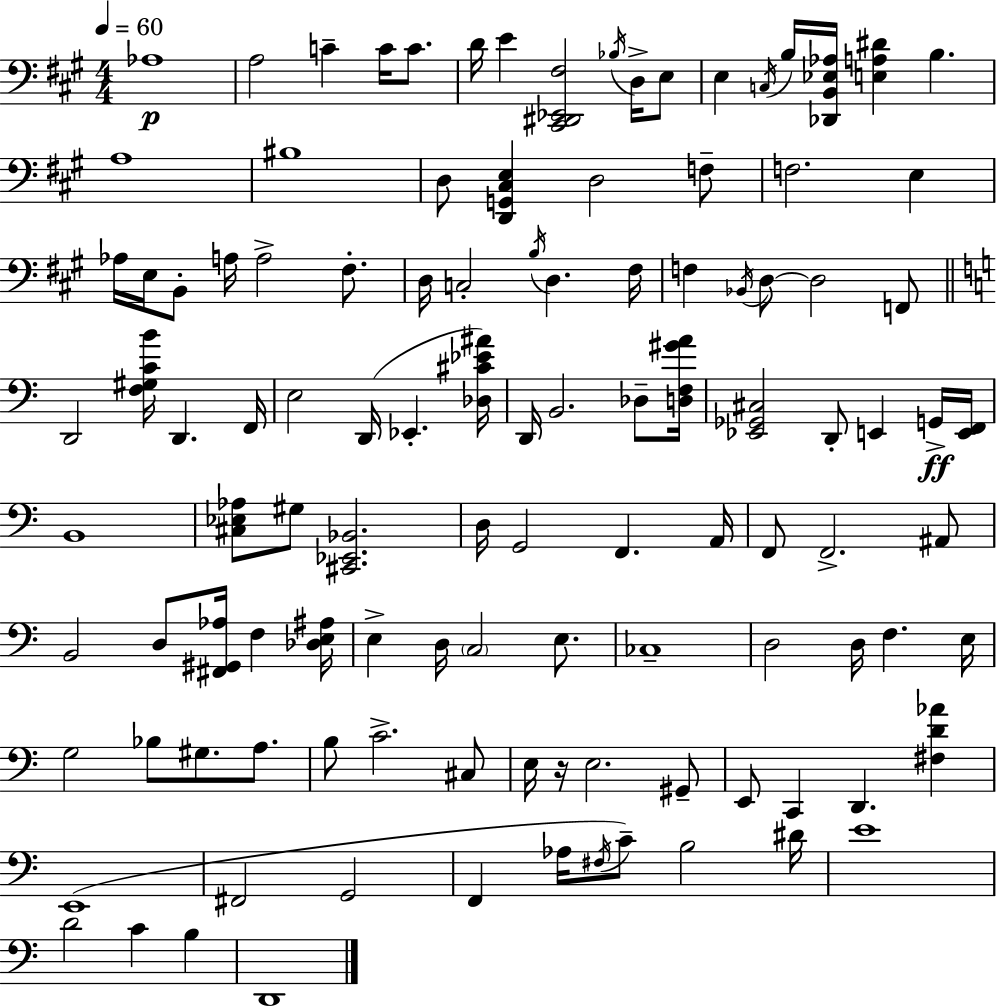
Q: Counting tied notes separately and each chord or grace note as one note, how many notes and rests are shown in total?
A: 112